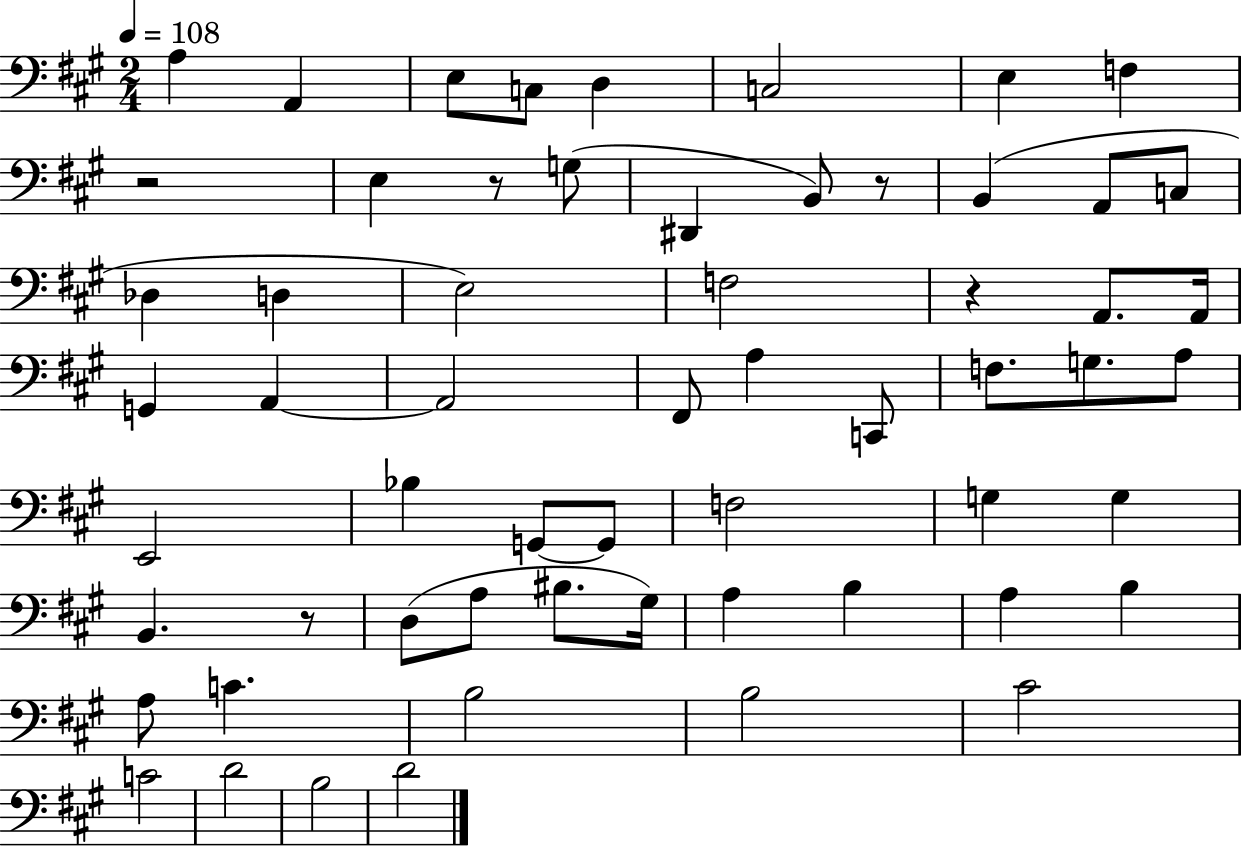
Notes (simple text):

A3/q A2/q E3/e C3/e D3/q C3/h E3/q F3/q R/h E3/q R/e G3/e D#2/q B2/e R/e B2/q A2/e C3/e Db3/q D3/q E3/h F3/h R/q A2/e. A2/s G2/q A2/q A2/h F#2/e A3/q C2/e F3/e. G3/e. A3/e E2/h Bb3/q G2/e G2/e F3/h G3/q G3/q B2/q. R/e D3/e A3/e B#3/e. G#3/s A3/q B3/q A3/q B3/q A3/e C4/q. B3/h B3/h C#4/h C4/h D4/h B3/h D4/h